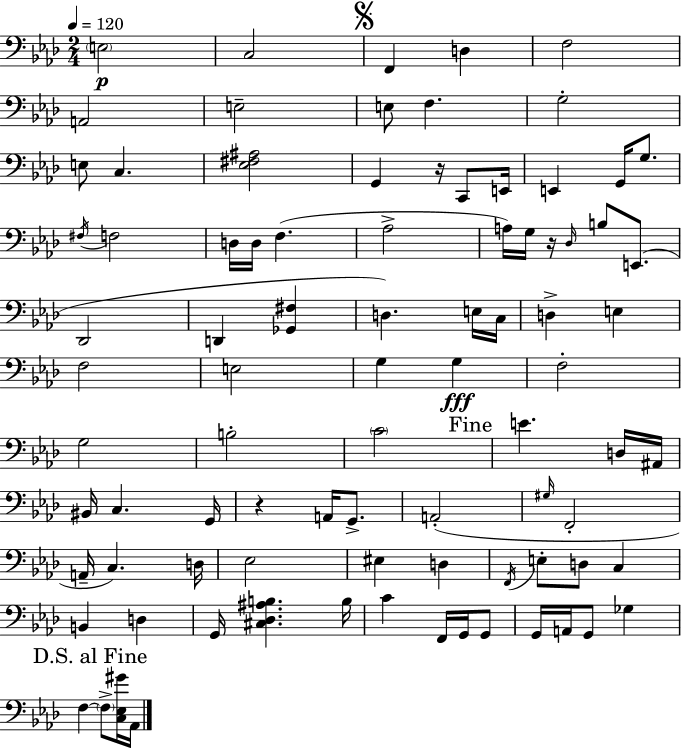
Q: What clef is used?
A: bass